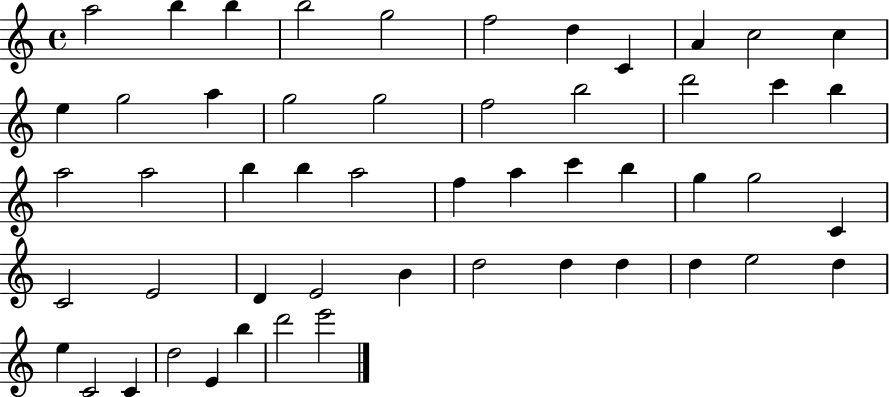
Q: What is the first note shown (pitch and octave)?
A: A5